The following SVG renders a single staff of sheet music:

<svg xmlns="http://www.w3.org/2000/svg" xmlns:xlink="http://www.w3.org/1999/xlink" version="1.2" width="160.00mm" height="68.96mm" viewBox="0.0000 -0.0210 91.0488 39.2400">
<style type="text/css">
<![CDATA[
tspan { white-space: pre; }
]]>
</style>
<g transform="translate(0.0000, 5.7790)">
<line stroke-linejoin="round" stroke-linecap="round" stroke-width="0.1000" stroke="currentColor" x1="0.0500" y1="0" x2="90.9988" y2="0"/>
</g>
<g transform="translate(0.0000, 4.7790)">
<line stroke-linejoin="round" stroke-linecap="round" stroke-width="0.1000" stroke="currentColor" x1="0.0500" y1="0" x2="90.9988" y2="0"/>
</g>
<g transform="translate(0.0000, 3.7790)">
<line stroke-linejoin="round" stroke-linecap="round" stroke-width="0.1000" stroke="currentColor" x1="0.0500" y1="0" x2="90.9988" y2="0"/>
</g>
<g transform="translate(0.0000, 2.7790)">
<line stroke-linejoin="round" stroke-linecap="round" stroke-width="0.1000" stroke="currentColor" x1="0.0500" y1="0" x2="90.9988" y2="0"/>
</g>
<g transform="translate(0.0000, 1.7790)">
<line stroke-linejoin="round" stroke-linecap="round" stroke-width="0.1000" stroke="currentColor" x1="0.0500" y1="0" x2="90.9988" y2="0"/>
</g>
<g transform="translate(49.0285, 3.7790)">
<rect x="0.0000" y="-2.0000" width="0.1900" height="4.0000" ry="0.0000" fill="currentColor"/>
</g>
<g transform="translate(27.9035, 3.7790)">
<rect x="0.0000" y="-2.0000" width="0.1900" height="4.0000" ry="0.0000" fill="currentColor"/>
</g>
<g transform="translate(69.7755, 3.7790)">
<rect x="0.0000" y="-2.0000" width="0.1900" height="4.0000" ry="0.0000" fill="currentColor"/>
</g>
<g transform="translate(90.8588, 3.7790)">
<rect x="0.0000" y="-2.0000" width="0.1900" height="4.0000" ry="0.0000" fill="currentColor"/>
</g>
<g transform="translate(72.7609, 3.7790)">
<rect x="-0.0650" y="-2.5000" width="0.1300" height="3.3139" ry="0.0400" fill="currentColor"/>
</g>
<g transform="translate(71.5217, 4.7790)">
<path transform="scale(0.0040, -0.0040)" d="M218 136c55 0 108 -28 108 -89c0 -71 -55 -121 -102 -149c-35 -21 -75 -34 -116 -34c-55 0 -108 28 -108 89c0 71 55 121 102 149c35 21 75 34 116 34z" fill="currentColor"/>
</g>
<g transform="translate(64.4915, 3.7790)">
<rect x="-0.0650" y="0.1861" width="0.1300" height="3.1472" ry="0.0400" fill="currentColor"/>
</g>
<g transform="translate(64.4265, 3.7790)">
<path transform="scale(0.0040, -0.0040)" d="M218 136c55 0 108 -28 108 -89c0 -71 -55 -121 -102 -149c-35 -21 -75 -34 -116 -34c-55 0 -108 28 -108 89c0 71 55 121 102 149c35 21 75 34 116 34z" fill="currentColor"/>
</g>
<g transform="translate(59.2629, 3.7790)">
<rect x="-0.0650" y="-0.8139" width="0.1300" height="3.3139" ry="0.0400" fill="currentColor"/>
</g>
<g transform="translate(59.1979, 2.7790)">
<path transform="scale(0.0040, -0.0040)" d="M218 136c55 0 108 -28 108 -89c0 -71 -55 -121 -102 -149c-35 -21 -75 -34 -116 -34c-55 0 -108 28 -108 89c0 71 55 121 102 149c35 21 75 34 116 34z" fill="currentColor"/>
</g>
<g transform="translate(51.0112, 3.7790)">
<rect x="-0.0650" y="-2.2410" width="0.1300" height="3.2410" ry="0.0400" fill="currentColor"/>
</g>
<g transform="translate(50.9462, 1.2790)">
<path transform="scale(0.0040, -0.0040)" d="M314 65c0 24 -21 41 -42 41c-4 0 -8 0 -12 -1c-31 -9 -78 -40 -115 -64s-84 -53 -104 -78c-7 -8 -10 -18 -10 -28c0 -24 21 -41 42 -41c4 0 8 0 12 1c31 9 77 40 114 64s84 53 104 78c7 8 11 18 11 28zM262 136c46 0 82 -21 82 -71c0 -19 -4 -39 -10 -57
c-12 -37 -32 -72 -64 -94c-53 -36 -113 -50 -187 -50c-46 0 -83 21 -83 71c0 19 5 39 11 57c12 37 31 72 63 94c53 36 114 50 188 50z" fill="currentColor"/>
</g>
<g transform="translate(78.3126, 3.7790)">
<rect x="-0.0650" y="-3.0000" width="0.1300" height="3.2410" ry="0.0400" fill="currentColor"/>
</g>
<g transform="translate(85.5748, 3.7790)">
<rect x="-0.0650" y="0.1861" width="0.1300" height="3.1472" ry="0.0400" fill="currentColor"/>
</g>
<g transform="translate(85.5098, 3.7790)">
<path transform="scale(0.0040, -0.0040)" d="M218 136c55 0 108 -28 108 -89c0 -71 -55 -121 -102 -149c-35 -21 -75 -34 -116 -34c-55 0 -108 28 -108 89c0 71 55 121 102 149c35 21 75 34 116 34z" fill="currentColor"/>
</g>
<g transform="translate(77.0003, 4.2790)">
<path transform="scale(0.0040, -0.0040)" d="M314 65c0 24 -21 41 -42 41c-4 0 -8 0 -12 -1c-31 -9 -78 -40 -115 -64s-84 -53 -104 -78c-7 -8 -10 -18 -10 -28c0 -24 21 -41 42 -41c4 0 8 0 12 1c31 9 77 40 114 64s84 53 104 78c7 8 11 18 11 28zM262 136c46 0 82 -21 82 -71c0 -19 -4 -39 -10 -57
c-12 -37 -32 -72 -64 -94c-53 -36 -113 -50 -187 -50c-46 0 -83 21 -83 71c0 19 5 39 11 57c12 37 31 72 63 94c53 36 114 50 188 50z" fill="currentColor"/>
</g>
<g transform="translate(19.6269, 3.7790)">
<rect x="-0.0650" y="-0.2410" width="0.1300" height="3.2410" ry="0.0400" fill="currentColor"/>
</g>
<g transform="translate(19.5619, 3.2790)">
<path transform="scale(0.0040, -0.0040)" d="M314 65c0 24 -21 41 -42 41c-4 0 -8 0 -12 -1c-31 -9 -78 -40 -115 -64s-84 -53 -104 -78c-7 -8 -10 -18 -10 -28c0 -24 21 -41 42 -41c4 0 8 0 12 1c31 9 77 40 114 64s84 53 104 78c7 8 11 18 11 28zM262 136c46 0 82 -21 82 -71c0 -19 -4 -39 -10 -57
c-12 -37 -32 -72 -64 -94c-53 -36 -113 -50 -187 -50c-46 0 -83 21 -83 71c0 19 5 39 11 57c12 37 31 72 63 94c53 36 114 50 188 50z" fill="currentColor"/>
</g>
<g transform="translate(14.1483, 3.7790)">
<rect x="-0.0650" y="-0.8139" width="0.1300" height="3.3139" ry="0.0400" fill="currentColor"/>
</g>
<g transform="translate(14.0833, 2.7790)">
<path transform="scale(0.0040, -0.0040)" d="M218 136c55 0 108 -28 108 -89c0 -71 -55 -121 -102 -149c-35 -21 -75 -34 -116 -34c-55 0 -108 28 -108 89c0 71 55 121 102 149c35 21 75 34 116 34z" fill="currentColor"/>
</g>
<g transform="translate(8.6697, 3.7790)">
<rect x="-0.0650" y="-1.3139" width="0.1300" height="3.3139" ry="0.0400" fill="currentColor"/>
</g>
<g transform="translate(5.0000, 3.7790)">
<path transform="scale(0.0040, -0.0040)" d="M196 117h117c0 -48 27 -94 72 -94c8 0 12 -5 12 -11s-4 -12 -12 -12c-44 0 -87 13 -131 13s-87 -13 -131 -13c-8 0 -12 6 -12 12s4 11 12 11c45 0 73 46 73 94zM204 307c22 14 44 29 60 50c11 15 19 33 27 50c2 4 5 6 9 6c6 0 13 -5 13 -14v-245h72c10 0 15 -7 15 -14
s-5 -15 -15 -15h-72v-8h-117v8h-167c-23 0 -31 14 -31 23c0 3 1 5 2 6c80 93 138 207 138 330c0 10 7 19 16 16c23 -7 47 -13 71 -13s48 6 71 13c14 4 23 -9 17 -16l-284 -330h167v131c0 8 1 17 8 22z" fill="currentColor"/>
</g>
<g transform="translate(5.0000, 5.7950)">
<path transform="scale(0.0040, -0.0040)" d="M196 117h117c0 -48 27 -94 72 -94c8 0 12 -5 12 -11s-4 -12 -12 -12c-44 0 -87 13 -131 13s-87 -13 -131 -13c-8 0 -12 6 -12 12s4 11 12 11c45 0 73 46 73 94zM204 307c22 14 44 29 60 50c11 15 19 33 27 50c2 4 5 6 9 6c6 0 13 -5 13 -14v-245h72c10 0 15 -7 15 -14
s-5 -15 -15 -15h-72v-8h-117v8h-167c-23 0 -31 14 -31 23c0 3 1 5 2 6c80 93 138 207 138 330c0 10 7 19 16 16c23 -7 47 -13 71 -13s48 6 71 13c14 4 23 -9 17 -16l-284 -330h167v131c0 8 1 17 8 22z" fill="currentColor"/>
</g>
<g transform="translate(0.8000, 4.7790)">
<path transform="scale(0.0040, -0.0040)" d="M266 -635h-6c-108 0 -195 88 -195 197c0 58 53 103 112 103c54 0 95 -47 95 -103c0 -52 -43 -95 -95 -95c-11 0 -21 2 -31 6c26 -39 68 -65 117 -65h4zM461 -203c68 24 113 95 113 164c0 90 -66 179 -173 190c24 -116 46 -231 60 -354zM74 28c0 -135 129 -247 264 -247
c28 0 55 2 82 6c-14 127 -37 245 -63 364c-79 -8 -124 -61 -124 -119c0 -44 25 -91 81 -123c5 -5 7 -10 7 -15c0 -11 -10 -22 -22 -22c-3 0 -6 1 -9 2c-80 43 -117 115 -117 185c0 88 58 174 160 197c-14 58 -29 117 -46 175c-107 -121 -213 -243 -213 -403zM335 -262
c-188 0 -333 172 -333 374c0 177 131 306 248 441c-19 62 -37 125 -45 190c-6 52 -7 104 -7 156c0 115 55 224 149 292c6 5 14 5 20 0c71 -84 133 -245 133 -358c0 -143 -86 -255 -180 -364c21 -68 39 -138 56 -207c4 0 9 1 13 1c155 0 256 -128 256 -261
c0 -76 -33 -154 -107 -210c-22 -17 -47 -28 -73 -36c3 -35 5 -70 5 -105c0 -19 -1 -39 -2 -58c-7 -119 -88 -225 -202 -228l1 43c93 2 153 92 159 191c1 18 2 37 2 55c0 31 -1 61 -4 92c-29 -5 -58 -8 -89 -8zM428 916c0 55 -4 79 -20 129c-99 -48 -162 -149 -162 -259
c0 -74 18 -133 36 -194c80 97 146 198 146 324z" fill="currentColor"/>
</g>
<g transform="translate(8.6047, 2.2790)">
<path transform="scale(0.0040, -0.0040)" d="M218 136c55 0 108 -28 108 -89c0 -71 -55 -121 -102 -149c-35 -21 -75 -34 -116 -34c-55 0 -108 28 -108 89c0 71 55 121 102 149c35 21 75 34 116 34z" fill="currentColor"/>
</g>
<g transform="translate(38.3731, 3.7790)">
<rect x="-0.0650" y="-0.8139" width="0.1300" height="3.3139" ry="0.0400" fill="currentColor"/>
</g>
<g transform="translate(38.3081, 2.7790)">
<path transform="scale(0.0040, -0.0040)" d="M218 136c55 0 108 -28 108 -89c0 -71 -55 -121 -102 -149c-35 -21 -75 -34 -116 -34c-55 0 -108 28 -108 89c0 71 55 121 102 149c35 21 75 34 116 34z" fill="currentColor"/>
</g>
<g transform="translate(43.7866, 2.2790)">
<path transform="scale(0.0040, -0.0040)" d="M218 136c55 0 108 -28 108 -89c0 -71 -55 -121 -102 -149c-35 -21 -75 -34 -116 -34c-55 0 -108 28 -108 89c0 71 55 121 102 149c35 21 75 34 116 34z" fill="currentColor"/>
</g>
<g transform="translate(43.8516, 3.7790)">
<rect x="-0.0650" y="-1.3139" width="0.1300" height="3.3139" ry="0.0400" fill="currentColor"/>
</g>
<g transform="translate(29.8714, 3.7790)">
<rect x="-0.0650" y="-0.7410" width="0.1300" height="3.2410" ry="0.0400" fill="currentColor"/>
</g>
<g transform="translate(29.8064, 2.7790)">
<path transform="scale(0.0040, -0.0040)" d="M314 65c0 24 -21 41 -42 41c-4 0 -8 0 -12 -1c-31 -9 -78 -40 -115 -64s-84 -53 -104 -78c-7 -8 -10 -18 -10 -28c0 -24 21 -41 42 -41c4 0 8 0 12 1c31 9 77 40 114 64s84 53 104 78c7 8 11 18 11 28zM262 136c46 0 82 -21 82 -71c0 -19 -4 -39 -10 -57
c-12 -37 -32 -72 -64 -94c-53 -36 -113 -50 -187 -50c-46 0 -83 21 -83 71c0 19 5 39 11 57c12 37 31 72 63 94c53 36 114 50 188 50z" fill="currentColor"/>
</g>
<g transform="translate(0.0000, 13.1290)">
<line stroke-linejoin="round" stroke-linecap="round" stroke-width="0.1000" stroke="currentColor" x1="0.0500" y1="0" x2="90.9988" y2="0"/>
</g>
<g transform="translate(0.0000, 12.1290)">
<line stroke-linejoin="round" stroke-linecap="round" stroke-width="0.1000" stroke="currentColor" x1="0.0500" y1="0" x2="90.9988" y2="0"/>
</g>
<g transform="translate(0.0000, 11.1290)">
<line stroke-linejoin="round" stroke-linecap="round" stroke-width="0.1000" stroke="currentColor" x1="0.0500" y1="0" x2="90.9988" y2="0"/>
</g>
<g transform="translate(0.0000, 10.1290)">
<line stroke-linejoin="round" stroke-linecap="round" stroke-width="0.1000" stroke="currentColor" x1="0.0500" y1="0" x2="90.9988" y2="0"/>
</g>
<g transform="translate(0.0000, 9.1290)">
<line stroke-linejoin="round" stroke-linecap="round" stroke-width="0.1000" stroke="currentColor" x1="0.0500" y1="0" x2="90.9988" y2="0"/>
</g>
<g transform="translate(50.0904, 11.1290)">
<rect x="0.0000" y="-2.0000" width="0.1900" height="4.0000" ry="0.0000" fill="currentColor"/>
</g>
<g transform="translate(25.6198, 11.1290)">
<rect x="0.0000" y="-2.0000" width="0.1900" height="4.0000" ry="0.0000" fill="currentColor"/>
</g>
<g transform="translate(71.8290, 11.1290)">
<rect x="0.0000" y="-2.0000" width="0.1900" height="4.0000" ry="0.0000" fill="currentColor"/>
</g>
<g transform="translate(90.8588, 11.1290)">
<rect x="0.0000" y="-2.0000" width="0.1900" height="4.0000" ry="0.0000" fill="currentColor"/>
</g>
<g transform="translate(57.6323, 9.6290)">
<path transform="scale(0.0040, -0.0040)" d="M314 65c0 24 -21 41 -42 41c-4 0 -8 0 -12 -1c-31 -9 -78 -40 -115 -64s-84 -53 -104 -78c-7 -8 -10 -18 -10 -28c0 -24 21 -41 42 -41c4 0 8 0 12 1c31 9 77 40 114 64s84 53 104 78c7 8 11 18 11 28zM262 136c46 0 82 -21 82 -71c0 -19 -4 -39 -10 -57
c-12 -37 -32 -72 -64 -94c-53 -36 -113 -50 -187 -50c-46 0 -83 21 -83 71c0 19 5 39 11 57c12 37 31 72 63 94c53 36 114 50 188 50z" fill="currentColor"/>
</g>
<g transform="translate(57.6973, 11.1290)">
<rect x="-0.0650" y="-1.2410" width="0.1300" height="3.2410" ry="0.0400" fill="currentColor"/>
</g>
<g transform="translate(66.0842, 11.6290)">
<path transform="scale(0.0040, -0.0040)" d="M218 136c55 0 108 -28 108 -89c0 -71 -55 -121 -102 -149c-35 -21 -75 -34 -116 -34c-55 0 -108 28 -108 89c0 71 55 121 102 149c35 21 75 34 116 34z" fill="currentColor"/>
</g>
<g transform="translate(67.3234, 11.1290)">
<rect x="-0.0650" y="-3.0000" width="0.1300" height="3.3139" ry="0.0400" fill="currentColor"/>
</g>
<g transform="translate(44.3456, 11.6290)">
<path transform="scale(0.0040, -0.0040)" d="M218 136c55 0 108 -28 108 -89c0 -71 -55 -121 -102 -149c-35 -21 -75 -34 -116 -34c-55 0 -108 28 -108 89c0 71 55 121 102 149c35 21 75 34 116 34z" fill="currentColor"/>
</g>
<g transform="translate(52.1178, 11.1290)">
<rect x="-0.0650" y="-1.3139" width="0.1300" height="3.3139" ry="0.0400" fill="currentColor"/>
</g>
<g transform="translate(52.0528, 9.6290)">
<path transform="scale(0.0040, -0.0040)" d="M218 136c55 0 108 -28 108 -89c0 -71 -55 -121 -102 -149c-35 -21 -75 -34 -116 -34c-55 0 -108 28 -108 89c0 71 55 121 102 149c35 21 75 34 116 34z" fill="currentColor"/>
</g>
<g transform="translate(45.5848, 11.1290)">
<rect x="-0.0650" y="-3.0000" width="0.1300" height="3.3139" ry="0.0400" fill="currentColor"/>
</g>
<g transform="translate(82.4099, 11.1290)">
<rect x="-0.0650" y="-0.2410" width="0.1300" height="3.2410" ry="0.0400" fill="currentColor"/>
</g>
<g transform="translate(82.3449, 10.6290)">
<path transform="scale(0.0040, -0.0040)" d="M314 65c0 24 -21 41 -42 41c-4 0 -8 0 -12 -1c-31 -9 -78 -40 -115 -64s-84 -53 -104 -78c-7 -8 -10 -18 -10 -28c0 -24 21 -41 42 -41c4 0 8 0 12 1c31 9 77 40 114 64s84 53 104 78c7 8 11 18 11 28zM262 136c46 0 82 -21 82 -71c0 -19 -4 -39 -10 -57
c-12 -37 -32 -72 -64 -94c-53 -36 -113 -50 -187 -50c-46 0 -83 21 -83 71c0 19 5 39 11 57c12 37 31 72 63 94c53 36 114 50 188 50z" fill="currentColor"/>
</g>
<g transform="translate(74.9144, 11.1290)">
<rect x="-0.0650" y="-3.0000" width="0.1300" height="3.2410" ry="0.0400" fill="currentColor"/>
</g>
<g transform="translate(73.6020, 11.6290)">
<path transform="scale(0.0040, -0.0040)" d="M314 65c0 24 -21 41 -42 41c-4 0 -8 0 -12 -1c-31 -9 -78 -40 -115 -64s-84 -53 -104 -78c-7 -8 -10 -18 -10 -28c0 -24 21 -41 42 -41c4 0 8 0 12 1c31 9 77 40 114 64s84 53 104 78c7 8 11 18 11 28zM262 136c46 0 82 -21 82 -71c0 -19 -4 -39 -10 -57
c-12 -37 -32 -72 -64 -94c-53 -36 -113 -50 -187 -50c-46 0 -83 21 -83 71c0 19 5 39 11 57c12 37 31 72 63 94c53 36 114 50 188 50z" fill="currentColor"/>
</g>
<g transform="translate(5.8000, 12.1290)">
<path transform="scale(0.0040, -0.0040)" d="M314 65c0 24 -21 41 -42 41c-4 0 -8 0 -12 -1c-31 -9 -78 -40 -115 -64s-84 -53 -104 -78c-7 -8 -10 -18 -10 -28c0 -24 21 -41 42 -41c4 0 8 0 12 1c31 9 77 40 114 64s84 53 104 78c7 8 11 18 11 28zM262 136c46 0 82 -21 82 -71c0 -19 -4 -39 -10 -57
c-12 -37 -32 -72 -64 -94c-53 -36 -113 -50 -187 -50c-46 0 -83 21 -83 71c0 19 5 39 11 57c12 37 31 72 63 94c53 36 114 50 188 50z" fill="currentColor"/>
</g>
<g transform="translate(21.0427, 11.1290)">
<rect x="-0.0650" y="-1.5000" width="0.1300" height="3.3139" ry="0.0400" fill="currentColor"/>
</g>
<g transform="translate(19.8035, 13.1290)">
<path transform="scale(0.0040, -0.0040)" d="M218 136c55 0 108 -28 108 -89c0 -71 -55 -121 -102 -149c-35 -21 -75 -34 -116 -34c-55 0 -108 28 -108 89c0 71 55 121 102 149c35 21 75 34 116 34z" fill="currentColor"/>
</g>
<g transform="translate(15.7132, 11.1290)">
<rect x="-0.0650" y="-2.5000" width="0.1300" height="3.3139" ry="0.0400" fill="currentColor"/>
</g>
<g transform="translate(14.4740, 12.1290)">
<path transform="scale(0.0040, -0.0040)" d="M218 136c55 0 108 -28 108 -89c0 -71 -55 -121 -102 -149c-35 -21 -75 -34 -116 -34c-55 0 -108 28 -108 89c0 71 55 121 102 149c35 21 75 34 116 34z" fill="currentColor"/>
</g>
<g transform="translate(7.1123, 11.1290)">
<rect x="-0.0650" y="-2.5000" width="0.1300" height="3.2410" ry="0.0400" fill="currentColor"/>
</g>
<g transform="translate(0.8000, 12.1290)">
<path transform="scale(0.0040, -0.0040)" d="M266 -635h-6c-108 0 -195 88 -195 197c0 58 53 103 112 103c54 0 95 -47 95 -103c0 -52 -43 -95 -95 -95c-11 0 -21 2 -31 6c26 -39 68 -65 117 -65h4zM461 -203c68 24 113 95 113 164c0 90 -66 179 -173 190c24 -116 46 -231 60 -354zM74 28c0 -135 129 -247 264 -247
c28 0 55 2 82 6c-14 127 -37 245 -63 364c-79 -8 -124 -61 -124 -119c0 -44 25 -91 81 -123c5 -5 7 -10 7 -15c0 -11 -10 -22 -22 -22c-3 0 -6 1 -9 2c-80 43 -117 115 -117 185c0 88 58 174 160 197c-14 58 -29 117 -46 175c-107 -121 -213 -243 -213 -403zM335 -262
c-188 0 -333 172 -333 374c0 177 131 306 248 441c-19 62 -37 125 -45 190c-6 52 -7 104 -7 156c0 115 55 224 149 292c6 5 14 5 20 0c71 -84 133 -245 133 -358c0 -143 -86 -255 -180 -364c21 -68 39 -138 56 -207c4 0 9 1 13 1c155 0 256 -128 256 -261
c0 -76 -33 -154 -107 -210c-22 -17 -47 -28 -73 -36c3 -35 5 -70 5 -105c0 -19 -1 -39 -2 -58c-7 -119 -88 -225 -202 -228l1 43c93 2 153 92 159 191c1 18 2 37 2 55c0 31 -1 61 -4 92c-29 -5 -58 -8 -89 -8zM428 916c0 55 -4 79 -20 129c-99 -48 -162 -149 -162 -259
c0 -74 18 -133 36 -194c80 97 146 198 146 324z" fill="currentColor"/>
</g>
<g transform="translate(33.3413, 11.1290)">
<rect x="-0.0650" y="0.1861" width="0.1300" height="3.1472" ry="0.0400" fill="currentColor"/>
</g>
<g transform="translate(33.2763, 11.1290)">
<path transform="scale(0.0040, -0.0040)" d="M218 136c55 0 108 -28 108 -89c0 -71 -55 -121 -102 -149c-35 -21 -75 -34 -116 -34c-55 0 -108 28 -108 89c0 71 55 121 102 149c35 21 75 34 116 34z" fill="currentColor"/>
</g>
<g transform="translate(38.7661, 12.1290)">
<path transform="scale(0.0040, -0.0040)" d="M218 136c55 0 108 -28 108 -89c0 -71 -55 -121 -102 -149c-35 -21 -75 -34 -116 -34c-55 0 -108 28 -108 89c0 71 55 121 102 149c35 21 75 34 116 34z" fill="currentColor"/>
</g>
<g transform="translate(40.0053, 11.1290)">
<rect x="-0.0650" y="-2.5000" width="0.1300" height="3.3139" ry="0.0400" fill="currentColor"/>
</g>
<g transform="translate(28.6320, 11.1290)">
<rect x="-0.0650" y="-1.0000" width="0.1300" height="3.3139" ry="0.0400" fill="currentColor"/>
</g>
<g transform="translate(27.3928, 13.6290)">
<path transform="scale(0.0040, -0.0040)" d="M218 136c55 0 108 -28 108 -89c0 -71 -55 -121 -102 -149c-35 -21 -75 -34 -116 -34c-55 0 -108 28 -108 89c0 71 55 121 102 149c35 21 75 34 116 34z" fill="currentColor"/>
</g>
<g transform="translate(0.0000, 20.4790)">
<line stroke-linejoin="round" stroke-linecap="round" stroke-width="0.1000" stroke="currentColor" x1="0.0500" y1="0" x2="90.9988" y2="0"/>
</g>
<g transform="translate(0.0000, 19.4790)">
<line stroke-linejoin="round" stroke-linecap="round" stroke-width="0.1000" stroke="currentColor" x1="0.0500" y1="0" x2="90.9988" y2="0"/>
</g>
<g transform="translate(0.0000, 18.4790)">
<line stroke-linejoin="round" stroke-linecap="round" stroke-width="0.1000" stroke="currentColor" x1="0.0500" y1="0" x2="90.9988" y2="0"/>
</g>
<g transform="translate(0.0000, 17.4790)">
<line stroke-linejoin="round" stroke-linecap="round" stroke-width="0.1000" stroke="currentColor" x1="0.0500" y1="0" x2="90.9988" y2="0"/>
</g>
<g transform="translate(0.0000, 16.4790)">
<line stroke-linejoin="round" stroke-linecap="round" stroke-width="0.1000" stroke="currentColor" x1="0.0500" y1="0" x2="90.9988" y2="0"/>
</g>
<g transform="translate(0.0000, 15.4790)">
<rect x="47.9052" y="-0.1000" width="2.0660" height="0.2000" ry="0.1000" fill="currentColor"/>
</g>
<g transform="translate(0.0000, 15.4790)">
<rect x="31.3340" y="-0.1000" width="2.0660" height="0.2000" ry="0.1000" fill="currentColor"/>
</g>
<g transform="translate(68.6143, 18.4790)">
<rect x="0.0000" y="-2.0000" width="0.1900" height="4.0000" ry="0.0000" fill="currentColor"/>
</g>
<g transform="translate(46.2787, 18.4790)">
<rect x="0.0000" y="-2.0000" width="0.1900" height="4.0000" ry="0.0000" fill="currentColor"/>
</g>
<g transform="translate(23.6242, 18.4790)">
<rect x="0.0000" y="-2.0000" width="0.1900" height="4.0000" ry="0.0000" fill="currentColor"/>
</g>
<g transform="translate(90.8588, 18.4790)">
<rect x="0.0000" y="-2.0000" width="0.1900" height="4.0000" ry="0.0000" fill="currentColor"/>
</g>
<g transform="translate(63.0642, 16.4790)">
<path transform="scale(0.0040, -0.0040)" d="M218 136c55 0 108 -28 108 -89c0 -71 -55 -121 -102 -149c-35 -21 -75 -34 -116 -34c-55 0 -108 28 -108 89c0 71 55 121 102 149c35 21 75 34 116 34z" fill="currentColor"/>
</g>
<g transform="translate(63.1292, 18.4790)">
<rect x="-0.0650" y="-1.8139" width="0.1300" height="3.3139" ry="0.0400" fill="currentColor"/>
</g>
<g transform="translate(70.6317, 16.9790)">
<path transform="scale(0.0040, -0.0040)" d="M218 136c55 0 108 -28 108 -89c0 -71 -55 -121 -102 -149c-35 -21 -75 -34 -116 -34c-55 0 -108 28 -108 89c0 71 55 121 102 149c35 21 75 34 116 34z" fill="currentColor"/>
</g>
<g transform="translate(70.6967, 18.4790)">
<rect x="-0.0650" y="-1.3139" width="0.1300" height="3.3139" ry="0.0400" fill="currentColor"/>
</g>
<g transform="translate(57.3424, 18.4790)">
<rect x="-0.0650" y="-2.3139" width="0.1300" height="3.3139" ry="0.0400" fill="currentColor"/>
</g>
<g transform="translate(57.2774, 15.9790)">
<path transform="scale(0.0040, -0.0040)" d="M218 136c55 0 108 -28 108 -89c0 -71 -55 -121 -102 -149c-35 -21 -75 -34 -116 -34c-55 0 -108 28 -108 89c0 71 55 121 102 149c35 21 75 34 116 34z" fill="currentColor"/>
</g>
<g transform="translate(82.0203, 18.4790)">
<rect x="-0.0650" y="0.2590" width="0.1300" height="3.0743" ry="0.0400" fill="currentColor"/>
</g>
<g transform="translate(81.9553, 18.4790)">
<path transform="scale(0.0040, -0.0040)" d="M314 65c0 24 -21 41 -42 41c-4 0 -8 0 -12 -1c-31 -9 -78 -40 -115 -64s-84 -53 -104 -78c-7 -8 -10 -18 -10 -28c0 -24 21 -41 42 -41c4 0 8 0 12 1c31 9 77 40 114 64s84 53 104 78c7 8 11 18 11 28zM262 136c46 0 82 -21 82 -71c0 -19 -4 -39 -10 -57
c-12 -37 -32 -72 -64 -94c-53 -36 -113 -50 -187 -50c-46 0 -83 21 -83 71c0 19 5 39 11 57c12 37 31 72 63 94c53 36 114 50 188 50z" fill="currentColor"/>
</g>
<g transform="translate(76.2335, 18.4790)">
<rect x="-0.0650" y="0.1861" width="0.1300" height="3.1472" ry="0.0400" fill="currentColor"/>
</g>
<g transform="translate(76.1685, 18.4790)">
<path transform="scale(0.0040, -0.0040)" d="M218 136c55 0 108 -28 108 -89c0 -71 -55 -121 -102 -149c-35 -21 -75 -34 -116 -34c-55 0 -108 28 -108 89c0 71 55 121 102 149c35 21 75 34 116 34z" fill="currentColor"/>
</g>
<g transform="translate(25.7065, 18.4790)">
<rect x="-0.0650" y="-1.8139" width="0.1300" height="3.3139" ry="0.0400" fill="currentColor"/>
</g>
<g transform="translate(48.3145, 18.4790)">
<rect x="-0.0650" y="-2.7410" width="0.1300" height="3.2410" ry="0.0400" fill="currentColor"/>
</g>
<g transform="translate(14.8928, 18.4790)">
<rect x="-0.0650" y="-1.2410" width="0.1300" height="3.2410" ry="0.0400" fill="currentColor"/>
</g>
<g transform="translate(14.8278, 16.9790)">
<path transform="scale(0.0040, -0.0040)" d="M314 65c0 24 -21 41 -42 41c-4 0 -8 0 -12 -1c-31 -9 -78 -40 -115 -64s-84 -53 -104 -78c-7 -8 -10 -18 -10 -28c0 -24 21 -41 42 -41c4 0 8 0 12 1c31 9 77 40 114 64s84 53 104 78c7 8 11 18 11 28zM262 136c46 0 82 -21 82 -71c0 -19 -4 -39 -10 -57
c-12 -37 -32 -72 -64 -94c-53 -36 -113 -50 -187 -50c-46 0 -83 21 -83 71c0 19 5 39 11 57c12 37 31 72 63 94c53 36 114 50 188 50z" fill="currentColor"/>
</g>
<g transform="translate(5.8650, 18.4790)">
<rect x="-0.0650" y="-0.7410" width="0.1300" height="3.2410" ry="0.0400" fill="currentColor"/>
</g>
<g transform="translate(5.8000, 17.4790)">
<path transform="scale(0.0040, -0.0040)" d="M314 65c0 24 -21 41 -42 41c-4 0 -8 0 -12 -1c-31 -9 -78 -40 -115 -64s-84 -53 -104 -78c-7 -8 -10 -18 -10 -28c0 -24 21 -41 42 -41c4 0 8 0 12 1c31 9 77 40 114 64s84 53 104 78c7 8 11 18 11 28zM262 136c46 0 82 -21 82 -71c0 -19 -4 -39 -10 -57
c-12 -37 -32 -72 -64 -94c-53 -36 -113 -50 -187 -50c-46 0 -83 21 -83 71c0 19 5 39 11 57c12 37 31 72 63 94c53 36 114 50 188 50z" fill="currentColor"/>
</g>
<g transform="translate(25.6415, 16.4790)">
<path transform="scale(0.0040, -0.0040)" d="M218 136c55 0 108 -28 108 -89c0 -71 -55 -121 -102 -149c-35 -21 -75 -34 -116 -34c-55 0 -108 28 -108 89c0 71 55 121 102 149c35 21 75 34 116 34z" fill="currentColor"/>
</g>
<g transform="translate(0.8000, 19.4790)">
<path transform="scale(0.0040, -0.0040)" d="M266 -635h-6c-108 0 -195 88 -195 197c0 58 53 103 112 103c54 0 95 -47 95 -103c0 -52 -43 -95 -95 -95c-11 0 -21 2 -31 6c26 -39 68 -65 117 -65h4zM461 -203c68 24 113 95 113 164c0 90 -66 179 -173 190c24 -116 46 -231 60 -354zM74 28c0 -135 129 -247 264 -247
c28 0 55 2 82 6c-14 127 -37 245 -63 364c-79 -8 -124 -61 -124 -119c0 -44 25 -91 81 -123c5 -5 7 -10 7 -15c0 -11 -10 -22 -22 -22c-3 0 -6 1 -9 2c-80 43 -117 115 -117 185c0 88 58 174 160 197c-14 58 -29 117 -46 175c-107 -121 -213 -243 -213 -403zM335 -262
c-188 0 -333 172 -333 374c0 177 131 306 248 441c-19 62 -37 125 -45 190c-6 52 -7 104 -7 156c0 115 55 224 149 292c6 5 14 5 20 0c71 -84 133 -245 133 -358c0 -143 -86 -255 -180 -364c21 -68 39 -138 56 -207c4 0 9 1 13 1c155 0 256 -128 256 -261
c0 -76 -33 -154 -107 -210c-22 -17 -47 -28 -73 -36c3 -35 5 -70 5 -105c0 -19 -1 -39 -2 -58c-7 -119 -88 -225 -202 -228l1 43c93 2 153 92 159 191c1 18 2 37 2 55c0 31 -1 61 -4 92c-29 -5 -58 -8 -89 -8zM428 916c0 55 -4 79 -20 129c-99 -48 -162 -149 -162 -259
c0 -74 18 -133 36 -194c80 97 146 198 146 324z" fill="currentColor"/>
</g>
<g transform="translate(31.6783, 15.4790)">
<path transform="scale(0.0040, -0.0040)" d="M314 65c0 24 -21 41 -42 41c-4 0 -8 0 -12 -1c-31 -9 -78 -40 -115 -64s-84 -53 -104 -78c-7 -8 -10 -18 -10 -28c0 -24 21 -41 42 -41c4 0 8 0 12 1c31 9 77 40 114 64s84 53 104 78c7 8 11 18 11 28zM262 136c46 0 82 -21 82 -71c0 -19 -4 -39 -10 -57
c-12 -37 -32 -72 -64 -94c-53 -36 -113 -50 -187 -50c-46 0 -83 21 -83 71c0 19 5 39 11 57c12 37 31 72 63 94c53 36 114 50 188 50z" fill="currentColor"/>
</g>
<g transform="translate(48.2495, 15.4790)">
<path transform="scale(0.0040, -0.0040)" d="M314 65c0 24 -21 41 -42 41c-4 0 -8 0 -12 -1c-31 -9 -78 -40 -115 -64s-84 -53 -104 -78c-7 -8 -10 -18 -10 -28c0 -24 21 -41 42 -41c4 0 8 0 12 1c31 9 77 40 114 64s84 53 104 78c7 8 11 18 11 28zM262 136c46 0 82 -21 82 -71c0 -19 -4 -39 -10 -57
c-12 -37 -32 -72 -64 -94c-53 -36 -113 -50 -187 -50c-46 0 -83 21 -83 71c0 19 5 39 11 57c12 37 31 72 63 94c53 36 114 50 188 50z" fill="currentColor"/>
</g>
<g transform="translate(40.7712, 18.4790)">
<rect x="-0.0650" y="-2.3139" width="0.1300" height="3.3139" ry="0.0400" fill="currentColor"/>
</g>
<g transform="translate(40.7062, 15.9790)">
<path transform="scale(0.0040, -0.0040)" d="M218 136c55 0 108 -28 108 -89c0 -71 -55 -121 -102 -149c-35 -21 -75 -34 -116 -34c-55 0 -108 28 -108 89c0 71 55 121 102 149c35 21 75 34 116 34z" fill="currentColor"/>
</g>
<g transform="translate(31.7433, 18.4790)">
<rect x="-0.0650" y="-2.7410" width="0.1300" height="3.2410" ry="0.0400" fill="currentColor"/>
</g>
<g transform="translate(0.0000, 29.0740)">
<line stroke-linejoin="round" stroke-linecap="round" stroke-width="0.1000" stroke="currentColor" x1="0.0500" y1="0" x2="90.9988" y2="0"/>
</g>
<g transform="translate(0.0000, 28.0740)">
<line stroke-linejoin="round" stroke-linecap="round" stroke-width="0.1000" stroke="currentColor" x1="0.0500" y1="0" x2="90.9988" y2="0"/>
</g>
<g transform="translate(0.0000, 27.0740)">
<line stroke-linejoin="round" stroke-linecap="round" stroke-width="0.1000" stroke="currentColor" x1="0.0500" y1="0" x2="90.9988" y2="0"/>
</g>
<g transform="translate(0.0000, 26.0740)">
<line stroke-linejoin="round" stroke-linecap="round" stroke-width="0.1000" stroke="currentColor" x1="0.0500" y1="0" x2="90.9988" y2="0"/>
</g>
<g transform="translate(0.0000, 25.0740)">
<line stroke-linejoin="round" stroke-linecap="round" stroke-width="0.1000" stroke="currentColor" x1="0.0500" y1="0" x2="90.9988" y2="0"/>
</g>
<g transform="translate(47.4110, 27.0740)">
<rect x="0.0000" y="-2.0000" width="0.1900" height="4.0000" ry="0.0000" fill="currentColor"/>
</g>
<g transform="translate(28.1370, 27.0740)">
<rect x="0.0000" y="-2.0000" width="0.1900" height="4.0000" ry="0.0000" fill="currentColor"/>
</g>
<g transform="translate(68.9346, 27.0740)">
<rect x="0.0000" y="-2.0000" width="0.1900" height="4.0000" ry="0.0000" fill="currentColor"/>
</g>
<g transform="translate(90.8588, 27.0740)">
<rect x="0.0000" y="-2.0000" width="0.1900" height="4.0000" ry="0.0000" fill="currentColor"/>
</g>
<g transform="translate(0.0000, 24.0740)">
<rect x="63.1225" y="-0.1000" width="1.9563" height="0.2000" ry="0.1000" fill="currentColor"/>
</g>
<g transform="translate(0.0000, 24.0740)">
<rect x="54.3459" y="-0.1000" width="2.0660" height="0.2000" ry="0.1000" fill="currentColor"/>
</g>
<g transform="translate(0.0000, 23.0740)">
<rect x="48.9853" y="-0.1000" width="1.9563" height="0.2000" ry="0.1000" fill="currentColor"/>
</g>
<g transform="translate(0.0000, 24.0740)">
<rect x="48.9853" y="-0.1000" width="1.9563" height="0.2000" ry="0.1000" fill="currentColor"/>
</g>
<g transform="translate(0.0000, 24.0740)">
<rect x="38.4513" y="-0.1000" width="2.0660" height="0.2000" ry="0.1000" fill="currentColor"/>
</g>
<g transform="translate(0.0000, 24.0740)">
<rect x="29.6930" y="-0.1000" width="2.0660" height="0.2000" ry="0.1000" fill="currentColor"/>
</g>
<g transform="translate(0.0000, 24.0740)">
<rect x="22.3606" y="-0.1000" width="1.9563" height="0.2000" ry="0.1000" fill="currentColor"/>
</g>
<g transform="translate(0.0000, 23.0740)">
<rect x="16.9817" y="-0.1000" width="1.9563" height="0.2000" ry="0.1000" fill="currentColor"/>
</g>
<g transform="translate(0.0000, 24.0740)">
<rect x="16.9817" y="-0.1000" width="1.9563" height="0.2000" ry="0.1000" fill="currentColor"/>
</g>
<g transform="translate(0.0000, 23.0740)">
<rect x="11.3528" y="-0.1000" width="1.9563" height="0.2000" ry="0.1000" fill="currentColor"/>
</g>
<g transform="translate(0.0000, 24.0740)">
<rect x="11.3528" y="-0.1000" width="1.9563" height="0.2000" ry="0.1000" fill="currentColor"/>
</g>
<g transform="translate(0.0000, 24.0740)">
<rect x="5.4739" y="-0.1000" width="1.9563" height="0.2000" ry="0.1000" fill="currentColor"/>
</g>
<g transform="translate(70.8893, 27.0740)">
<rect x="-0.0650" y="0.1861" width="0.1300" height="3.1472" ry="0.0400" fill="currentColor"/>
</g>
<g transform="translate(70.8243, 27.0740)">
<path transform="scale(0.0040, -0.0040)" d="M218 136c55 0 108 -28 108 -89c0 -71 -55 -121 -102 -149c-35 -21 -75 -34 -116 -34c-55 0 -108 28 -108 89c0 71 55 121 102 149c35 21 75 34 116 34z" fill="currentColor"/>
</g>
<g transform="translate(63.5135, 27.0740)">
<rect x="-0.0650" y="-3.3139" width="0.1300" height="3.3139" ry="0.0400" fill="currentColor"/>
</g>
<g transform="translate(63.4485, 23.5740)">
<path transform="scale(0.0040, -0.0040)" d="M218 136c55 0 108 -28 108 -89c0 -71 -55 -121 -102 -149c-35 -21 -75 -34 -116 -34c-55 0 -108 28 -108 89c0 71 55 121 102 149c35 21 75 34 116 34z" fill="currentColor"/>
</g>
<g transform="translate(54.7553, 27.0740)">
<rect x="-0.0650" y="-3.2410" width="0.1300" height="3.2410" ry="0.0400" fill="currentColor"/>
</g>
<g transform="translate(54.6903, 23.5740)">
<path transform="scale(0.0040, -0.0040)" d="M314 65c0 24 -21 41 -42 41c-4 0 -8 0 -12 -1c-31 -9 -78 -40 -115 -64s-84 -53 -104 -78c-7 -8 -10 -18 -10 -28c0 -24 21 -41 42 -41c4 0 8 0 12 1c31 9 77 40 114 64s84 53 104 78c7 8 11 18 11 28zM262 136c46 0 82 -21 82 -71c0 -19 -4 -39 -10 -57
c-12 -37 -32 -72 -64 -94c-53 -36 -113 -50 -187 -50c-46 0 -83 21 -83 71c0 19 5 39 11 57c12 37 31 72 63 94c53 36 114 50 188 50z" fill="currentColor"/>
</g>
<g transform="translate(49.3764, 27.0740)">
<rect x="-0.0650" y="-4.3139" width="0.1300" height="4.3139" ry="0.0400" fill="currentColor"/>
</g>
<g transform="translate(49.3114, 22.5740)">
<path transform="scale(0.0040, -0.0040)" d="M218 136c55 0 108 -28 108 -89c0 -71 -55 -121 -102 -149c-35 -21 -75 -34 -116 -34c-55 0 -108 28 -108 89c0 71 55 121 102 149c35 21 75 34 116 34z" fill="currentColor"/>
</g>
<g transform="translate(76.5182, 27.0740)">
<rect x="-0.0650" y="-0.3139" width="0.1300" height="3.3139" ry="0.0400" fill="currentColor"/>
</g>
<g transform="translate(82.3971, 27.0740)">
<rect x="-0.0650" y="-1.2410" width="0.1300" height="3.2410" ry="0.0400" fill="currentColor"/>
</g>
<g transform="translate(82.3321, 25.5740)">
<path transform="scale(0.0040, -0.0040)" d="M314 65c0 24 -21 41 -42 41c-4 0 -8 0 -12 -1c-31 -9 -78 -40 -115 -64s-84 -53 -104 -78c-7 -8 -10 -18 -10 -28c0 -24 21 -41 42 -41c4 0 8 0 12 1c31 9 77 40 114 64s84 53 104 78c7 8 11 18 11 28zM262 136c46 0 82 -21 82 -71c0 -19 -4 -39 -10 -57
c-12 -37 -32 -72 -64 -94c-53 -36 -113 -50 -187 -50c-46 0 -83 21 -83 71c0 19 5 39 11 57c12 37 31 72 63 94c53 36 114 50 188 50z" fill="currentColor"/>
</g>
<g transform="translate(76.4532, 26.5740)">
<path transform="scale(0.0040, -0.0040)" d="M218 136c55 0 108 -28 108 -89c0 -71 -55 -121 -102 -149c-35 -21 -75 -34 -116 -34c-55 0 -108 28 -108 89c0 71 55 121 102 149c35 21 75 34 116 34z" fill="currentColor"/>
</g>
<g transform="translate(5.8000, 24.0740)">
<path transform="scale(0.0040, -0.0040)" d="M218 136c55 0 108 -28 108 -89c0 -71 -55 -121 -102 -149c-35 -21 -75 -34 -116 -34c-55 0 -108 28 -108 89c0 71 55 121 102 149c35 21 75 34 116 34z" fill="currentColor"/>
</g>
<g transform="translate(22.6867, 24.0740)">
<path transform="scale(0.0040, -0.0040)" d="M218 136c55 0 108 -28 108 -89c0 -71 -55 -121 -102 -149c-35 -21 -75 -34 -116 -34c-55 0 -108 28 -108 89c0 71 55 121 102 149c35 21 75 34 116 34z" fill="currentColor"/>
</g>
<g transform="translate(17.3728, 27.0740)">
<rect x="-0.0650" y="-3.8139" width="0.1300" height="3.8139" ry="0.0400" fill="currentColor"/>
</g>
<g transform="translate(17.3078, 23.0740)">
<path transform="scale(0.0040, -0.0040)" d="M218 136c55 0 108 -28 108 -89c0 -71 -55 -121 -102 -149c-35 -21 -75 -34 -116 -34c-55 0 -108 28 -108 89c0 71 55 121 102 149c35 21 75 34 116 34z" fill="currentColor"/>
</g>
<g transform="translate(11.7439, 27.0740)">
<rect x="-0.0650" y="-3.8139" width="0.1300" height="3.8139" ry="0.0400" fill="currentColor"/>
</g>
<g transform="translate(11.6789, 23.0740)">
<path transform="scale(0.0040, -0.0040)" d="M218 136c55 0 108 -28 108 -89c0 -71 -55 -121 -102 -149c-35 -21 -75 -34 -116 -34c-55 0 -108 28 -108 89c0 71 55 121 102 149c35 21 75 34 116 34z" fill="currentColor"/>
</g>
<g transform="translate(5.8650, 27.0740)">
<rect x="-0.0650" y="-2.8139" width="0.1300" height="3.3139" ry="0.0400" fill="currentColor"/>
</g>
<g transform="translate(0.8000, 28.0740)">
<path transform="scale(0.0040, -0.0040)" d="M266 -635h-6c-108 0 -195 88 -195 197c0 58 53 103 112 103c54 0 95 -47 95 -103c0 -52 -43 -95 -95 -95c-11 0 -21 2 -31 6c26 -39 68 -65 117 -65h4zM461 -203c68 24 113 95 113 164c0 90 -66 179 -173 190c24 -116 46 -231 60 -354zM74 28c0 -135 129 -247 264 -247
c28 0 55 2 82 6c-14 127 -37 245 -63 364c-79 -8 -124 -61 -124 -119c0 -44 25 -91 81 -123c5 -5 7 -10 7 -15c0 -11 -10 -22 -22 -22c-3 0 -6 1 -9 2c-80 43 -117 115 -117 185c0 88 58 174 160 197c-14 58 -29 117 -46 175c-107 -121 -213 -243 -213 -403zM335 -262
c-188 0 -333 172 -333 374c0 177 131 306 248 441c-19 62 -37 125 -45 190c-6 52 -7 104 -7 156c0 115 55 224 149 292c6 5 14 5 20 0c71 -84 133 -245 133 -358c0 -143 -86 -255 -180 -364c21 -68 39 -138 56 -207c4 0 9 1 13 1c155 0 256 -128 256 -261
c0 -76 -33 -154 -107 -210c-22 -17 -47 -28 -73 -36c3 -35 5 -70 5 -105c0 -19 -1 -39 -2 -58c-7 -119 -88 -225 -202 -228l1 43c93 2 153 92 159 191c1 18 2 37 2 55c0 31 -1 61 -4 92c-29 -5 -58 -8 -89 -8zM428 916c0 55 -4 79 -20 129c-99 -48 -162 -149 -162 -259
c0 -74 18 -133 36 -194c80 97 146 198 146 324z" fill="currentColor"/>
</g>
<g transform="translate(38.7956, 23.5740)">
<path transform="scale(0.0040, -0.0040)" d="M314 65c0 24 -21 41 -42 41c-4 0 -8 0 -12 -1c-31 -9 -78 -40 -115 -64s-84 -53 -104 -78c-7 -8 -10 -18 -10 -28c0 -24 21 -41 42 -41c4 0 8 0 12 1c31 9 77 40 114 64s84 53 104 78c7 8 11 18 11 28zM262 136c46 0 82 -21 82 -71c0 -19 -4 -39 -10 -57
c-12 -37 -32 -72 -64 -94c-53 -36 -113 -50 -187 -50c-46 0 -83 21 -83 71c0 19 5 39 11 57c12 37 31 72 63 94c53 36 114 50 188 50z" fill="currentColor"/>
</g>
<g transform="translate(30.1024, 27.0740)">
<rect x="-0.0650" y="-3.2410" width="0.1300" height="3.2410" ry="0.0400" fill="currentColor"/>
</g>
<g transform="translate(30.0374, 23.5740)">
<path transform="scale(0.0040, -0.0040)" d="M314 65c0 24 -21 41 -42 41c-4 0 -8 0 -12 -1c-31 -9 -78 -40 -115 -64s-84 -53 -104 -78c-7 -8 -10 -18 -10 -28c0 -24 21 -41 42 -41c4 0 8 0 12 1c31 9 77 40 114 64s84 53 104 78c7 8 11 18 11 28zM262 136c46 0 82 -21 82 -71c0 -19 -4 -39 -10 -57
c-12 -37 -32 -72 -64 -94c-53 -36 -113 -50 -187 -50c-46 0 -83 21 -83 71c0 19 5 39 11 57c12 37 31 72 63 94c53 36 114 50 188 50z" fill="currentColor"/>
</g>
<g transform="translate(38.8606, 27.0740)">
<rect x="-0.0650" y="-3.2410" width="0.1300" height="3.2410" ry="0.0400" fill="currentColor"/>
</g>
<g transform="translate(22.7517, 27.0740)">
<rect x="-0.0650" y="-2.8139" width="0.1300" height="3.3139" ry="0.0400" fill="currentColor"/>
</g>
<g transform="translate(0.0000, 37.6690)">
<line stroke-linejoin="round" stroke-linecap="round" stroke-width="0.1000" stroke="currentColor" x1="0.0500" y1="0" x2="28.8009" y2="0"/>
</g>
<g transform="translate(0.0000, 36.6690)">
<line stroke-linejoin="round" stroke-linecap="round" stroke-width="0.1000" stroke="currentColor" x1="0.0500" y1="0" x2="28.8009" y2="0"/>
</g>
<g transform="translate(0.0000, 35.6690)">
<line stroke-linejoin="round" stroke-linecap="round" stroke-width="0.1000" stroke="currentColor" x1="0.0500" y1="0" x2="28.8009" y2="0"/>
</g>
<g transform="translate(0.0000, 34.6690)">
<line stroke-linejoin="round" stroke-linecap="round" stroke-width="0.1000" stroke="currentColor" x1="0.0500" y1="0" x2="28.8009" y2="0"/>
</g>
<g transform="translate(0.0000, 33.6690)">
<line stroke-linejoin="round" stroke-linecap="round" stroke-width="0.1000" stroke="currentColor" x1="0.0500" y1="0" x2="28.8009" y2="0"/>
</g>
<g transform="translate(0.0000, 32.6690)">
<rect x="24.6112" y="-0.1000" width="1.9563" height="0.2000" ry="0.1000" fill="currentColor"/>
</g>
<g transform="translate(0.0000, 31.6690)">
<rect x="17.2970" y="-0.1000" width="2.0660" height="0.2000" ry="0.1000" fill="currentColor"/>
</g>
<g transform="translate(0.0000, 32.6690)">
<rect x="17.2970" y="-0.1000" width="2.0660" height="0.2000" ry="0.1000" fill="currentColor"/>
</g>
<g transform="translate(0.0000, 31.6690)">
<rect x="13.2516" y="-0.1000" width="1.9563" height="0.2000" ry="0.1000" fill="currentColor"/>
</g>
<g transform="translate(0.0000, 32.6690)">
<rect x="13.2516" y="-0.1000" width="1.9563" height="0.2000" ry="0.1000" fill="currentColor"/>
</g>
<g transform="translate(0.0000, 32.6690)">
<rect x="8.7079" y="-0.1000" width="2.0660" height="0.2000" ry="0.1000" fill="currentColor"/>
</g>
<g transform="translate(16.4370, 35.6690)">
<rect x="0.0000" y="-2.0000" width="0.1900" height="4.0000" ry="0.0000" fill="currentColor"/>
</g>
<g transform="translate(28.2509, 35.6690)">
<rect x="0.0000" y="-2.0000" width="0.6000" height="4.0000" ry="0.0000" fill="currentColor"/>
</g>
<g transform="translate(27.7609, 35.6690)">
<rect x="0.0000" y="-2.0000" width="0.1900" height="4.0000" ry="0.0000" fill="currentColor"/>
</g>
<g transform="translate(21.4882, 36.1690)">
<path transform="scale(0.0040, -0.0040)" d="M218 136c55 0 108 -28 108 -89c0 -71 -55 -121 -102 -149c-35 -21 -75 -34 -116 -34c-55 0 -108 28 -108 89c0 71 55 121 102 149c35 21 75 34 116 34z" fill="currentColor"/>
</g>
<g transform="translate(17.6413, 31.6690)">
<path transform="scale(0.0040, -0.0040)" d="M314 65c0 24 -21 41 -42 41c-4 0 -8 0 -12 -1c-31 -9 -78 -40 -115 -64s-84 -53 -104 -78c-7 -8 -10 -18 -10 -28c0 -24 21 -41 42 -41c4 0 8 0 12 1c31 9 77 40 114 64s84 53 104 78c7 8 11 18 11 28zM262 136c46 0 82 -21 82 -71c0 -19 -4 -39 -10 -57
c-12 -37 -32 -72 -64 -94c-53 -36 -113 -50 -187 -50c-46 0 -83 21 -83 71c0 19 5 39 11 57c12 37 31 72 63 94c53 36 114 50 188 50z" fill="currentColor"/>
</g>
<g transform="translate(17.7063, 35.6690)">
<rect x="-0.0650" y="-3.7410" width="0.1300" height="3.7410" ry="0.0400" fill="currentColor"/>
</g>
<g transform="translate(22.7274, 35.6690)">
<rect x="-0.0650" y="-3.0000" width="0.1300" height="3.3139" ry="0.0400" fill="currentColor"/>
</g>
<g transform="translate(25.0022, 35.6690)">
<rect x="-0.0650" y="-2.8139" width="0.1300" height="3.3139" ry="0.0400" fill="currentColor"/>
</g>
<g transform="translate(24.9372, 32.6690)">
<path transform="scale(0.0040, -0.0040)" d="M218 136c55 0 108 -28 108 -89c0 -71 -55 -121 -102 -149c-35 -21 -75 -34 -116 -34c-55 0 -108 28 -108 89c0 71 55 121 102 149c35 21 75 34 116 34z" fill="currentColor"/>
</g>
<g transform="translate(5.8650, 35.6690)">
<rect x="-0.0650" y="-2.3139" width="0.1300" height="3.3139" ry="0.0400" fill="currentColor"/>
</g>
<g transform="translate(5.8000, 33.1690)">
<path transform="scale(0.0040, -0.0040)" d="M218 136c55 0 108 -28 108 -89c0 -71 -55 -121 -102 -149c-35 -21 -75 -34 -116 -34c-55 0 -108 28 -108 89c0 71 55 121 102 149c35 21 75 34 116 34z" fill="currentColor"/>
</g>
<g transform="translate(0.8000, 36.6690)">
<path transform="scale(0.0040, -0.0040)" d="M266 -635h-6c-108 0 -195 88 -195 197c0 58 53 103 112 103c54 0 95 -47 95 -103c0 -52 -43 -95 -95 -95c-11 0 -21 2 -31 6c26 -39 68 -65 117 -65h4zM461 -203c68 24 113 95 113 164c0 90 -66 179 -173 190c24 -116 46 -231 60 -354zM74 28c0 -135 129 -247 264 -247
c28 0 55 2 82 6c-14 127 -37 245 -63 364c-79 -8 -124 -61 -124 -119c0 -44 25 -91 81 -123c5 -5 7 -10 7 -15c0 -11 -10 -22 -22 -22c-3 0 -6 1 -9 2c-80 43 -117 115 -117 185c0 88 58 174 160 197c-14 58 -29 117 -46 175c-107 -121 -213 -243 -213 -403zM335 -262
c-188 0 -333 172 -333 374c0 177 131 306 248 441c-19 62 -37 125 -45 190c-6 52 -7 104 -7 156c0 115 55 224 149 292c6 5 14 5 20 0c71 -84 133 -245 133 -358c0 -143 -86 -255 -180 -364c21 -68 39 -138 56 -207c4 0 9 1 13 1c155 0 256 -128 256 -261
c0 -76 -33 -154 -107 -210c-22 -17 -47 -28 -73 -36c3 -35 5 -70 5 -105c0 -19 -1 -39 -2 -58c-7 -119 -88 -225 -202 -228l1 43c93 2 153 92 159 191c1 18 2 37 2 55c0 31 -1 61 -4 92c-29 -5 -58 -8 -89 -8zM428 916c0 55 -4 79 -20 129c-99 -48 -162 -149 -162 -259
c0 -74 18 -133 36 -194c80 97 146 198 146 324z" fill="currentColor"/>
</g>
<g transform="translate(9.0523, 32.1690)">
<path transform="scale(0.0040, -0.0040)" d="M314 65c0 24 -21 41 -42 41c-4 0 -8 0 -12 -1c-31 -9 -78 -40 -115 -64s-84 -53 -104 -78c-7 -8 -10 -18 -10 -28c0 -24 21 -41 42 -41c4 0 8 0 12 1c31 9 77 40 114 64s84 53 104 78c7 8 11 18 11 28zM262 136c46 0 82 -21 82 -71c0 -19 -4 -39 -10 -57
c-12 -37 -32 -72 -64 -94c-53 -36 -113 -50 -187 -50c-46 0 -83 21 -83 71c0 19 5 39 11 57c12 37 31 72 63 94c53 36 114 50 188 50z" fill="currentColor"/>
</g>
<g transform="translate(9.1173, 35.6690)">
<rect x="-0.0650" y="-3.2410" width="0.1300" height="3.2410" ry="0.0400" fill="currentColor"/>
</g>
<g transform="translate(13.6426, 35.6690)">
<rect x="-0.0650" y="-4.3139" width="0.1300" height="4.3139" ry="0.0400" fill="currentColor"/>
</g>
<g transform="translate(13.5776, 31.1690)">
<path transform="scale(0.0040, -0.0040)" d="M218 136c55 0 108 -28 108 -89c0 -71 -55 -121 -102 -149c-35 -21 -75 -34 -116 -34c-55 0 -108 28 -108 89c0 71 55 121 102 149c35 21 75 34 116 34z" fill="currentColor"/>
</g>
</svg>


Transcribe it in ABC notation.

X:1
T:
M:4/4
L:1/8
K:C
e2 d2 c4 | d4 d2 e2 | g4 d2 B2 | G2 A4 B2 |
G4 G2 E2 | D2 B2 G2 A2 | e2 e4 A2 | A4 c4 |
d4 e4 | f2 a4 g2 | a4 g2 f2 | e2 B2 B4 |
a2 c'2 c'2 a2 | b4 b4 | d'2 b4 b2 | B2 c2 e4 |
g2 b4 d'2 | c'4 A2 a2 |]